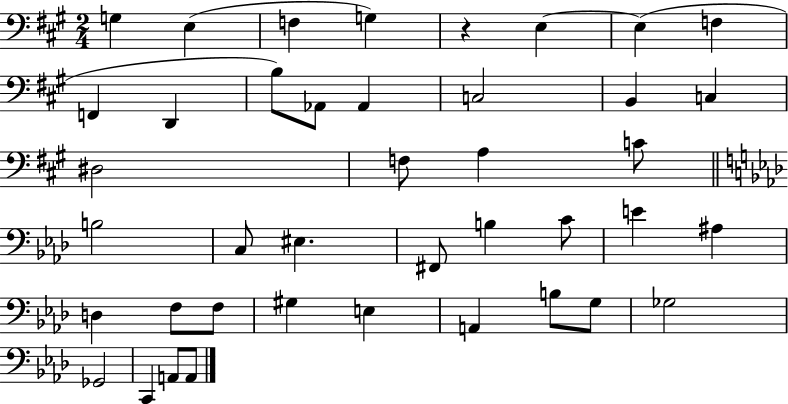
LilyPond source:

{
  \clef bass
  \numericTimeSignature
  \time 2/4
  \key a \major
  g4 e4( | f4 g4) | r4 e4~ | e4( f4 | \break f,4 d,4 | b8) aes,8 aes,4 | c2 | b,4 c4 | \break dis2 | f8 a4 c'8 | \bar "||" \break \key aes \major b2 | c8 eis4. | fis,8 b4 c'8 | e'4 ais4 | \break d4 f8 f8 | gis4 e4 | a,4 b8 g8 | ges2 | \break ges,2 | c,4 a,8 a,8 | \bar "|."
}